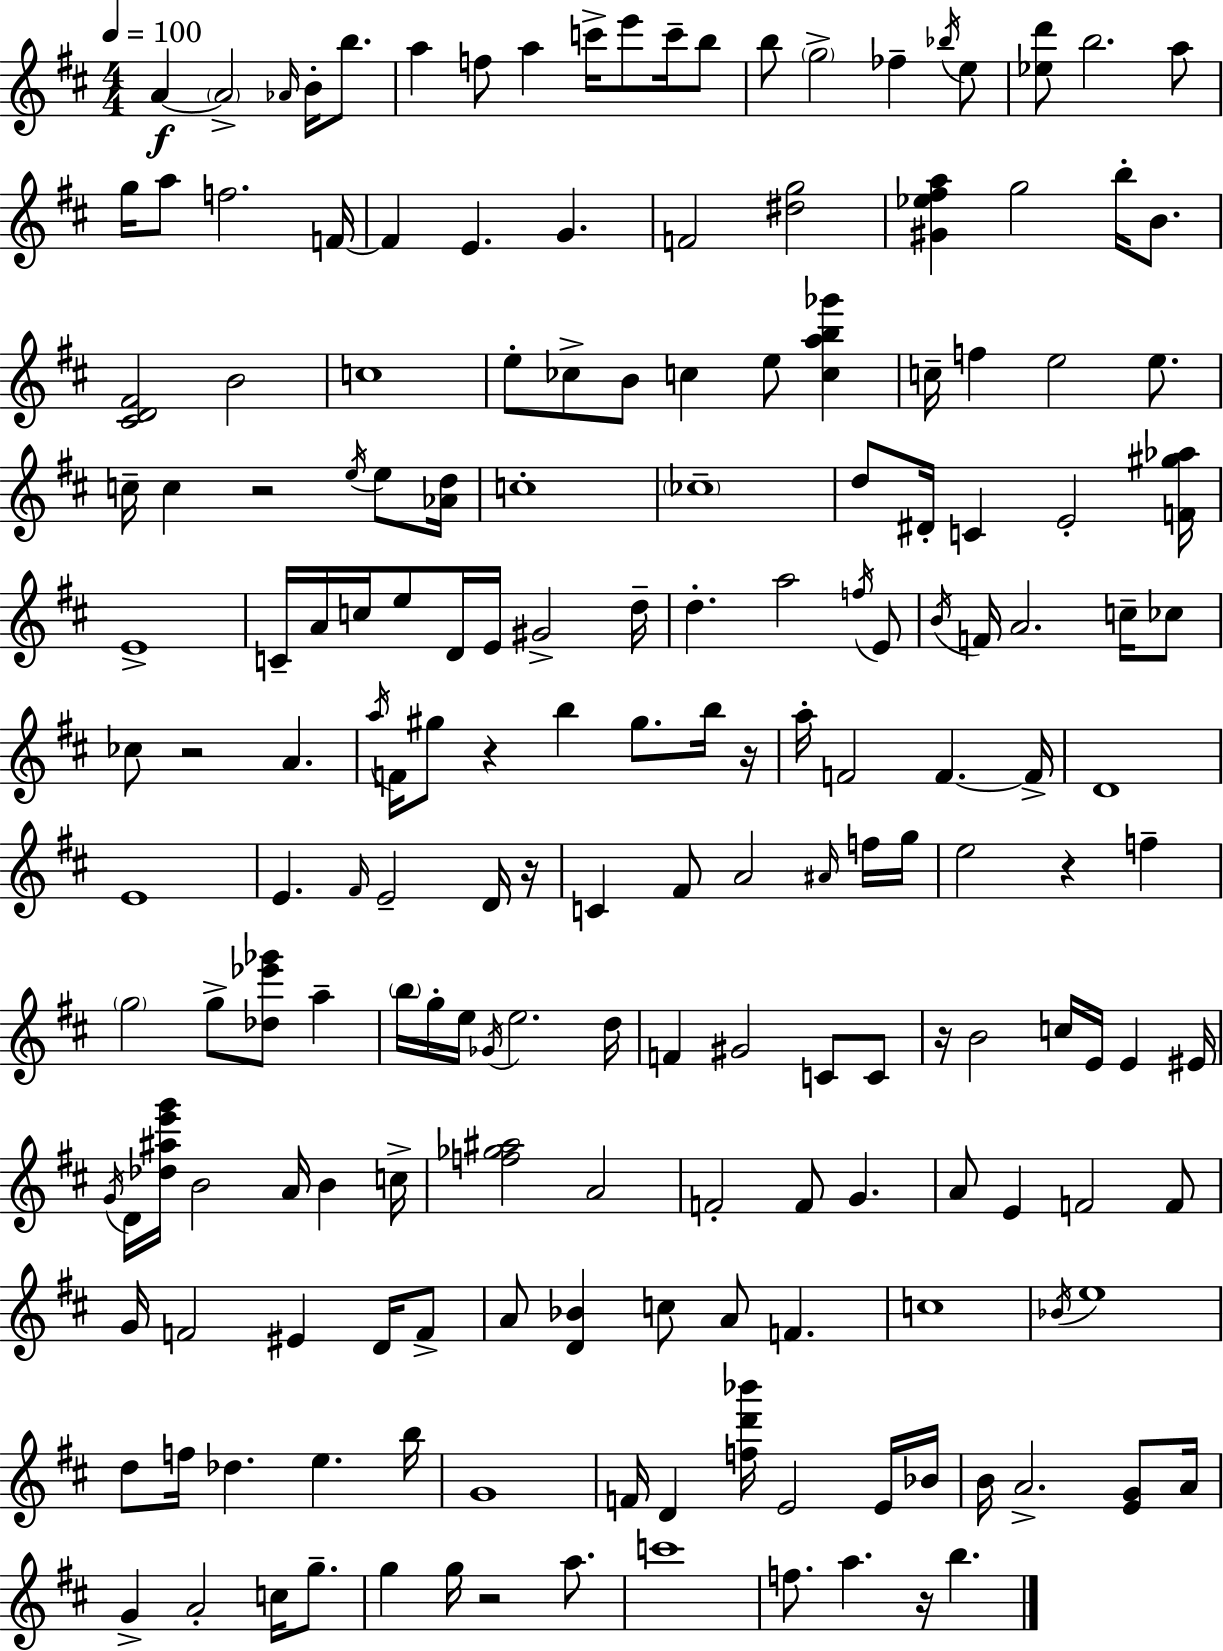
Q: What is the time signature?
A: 4/4